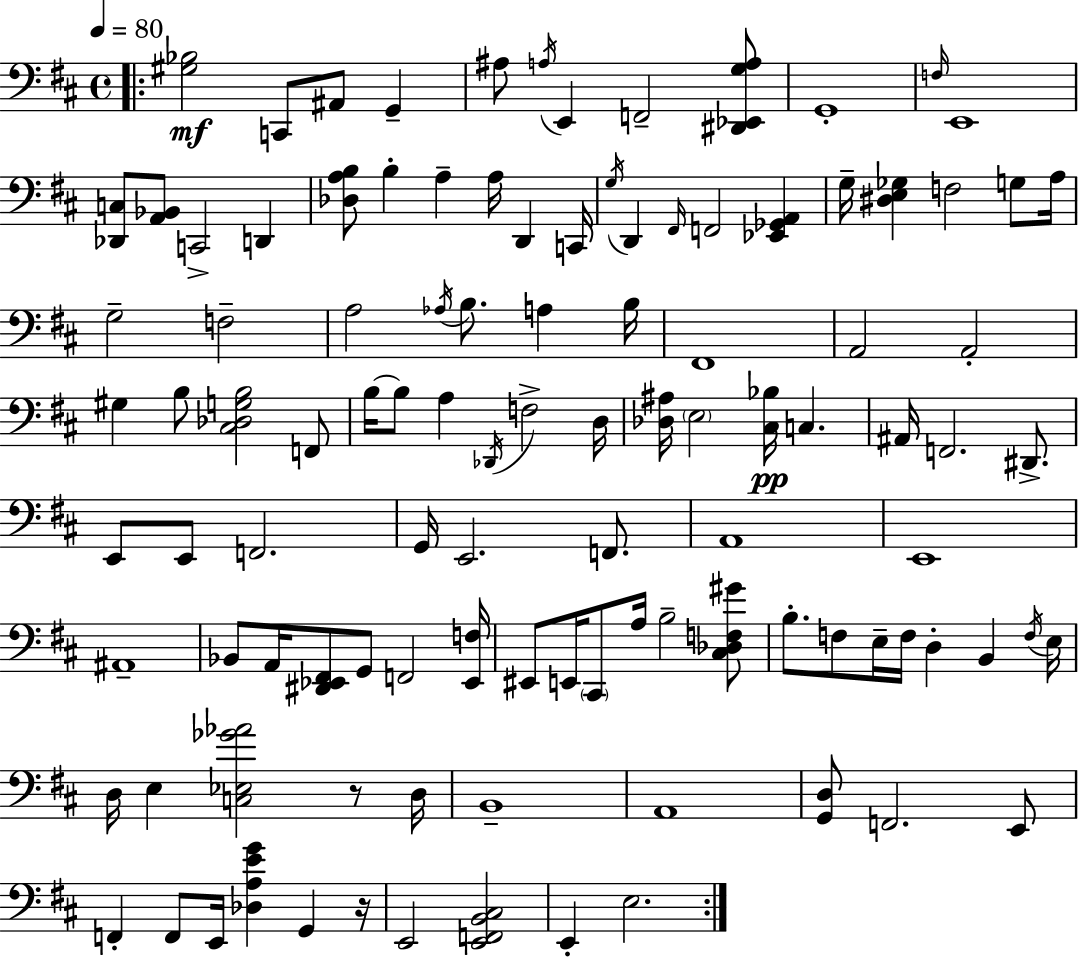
X:1
T:
M:C
L:1/8
Q:1/4=80
K:D clef=bass
|: !mf![^G,_B,]4 =C,, ^A,, !tenuto!=G,,2 | ^A, {/=A,/2} E,,2 !tenuto!=F,,4 [^D,,_E,,G,=A,] | .G,,8 | {=F,/2} E,,8 |
[_D,,=C,] [A,,_B,,] !accent!=C,,4 =D,,2 | [_D,A,B,] .B,2 !tenuto!A,2 A,/2 =D,,2 =C,,/2 | {/G,/2} D,,2 {F,,/2} =F,,4 [_E,,_G,,A,,]2 | !tenuto!G,/2 [^D,E,_G,]2 =F,4 =G, A,/2 |
!tenuto!G,4 !tenuto!=F,4 | A,4 {/_A,/2} B,3/2 =A,2 B,/2 | F,,8 | A,,4 .A,,4 |
^G,2 B, [C,_D,=G,B,]4 =F,, | B,/2- B, A,2 {/_D,,/2} !accent!=F,4 =D,/2 | [_D,^A,]/2 E,4 !pp![C,_B,]/2 =C,3 | ^A,,/2 =F,,6 !accent!^D,,3/2 |
E,, E,, =F,,6 | G,,/2 E,,6 =F,,3/2 | A,,8 | E,,8 |
!tenuto!^A,,8 | _B,, A,,/2 [^D,,_E,,F,,] G,, =F,,4 [_E,,=F,]/2 | ^E,, =E,,/2 C,, A,/2 !tenuto!B,4 [C,_D,=F,^G] | .B,3/2 =F, !tenuto!E,/2 =F,/2 .D,2 B,,2 {/=F,/2} E,/2 |
D,/2 E,2 [=C,_E,_G_A]4 z D,/2 | !tenuto!B,,8 | A,,8 | [G,,D,] =F,,6 E,, |
.=F,,2 =F,, E,,/2 [_D,A,EG]2 G,,2 z/2 | E,,4 [E,,=F,,B,,C,]4 | .E,,2 E,6 :|